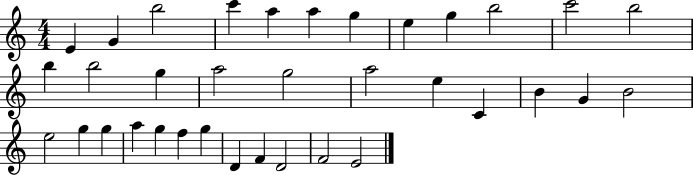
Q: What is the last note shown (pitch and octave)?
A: E4